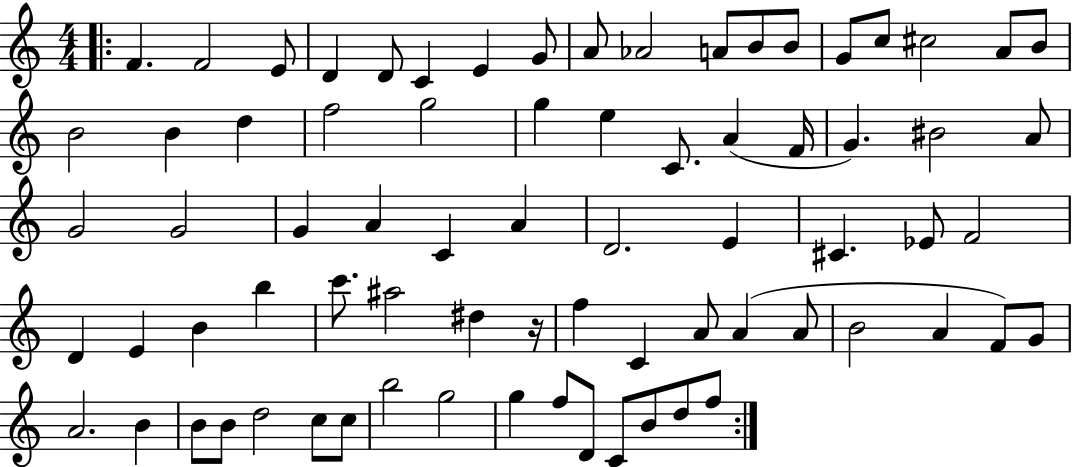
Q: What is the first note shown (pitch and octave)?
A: F4